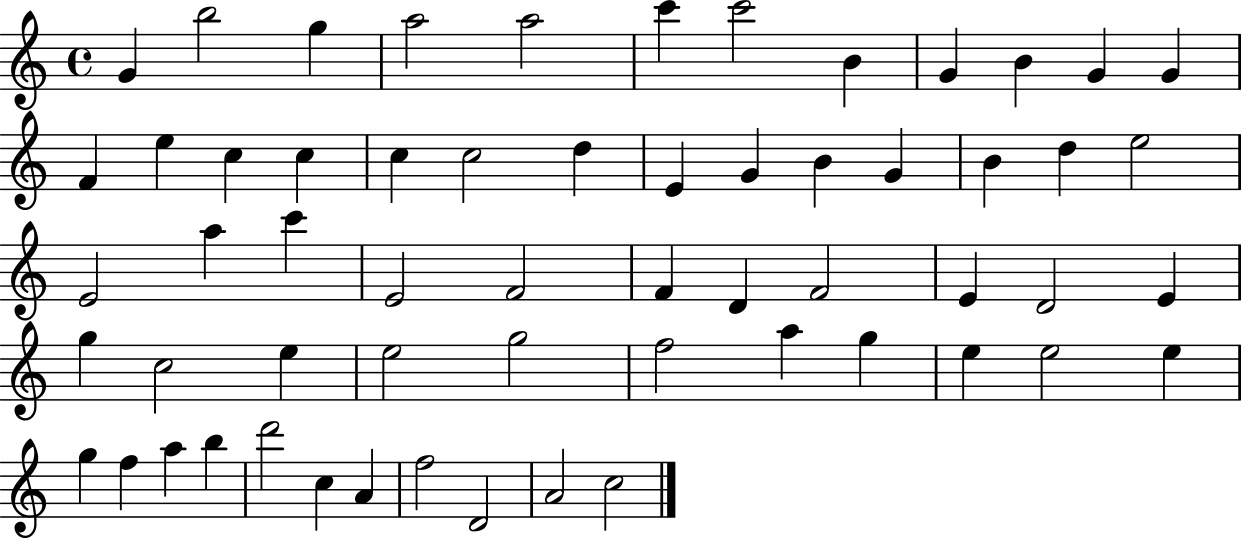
X:1
T:
M:C
L:1/8
K:C
G2 b4 g2 | a4 a4 | c'2 c'4 B2 | G2 B2 G2 G2 |
F2 e2 c2 c2 | c2 c4 d2 | E2 G2 B2 G2 | B2 d2 e4 |
E4 a2 c'2 | E4 F4 | F2 D2 F4 | E2 D4 E2 |
g2 c4 e2 | e4 g4 | f4 a2 g2 | e2 e4 e2 |
g2 f2 a2 b2 | d'4 c2 A2 | f4 D4 | A4 c4 |]